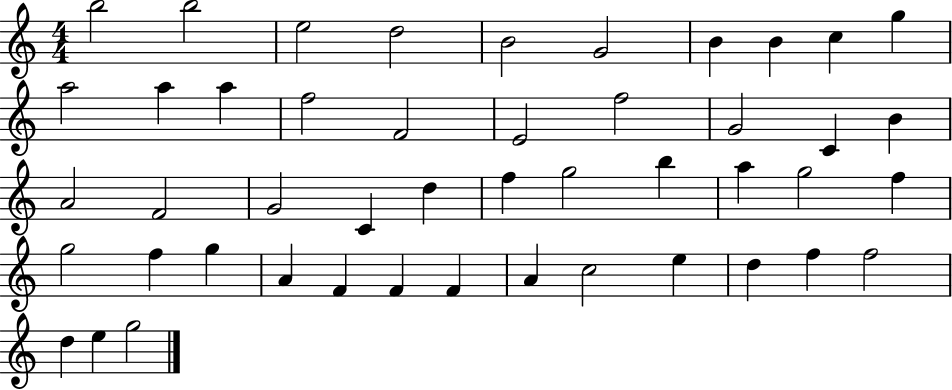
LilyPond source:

{
  \clef treble
  \numericTimeSignature
  \time 4/4
  \key c \major
  b''2 b''2 | e''2 d''2 | b'2 g'2 | b'4 b'4 c''4 g''4 | \break a''2 a''4 a''4 | f''2 f'2 | e'2 f''2 | g'2 c'4 b'4 | \break a'2 f'2 | g'2 c'4 d''4 | f''4 g''2 b''4 | a''4 g''2 f''4 | \break g''2 f''4 g''4 | a'4 f'4 f'4 f'4 | a'4 c''2 e''4 | d''4 f''4 f''2 | \break d''4 e''4 g''2 | \bar "|."
}